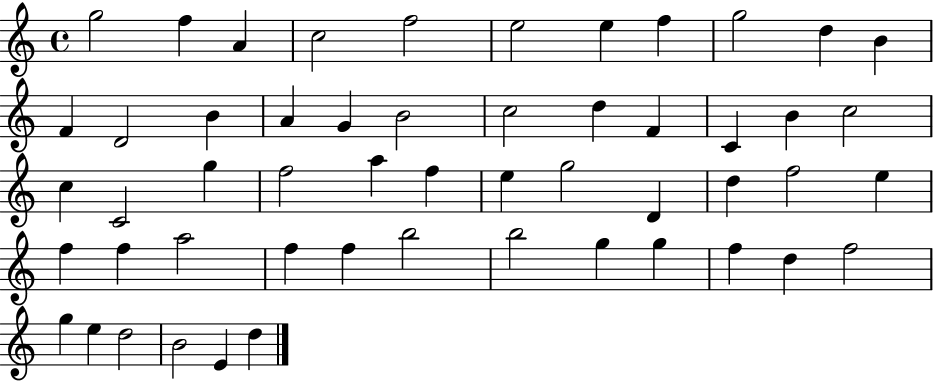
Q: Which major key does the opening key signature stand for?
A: C major